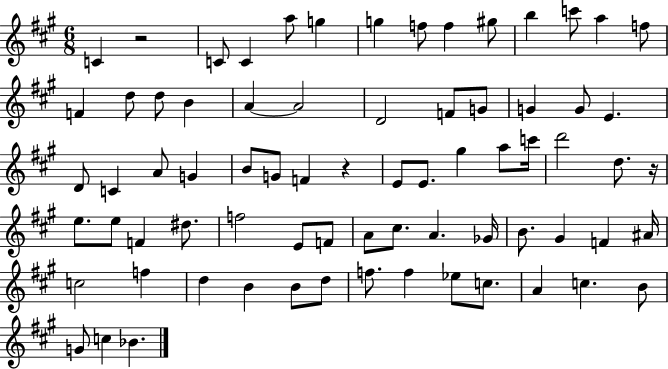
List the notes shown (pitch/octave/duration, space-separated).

C4/q R/h C4/e C4/q A5/e G5/q G5/q F5/e F5/q G#5/e B5/q C6/e A5/q F5/e F4/q D5/e D5/e B4/q A4/q A4/h D4/h F4/e G4/e G4/q G4/e E4/q. D4/e C4/q A4/e G4/q B4/e G4/e F4/q R/q E4/e E4/e. G#5/q A5/e C6/s D6/h D5/e. R/s E5/e. E5/e F4/q D#5/e. F5/h E4/e F4/e A4/e C#5/e. A4/q. Gb4/s B4/e. G#4/q F4/q A#4/s C5/h F5/q D5/q B4/q B4/e D5/e F5/e. F5/q Eb5/e C5/e. A4/q C5/q. B4/e G4/e C5/q Bb4/q.